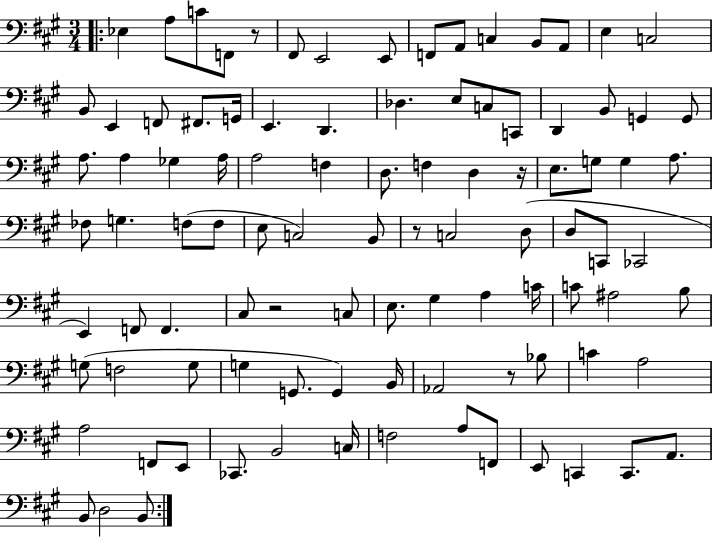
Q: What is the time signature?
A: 3/4